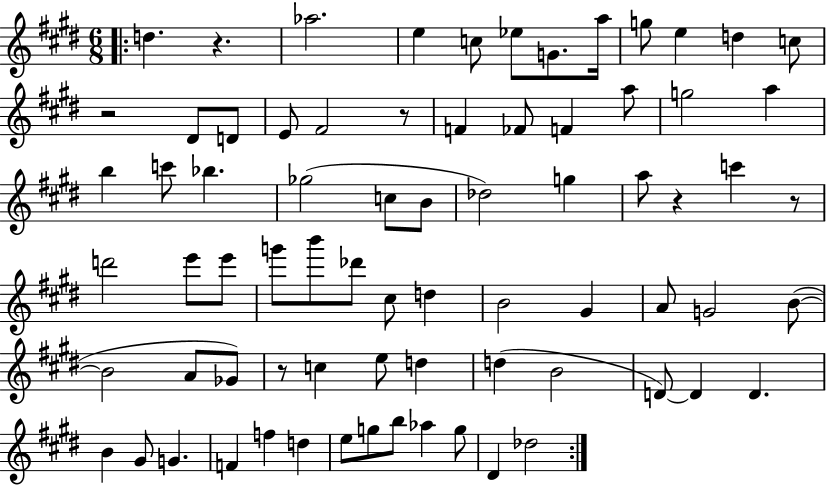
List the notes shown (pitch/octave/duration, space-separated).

D5/q. R/q. Ab5/h. E5/q C5/e Eb5/e G4/e. A5/s G5/e E5/q D5/q C5/e R/h D#4/e D4/e E4/e F#4/h R/e F4/q Fb4/e F4/q A5/e G5/h A5/q B5/q C6/e Bb5/q. Gb5/h C5/e B4/e Db5/h G5/q A5/e R/q C6/q R/e D6/h E6/e E6/e G6/e B6/e Db6/e C#5/e D5/q B4/h G#4/q A4/e G4/h B4/e B4/h A4/e Gb4/e R/e C5/q E5/e D5/q D5/q B4/h D4/e D4/q D4/q. B4/q G#4/e G4/q. F4/q F5/q D5/q E5/e G5/e B5/e Ab5/q G5/e D#4/q Db5/h